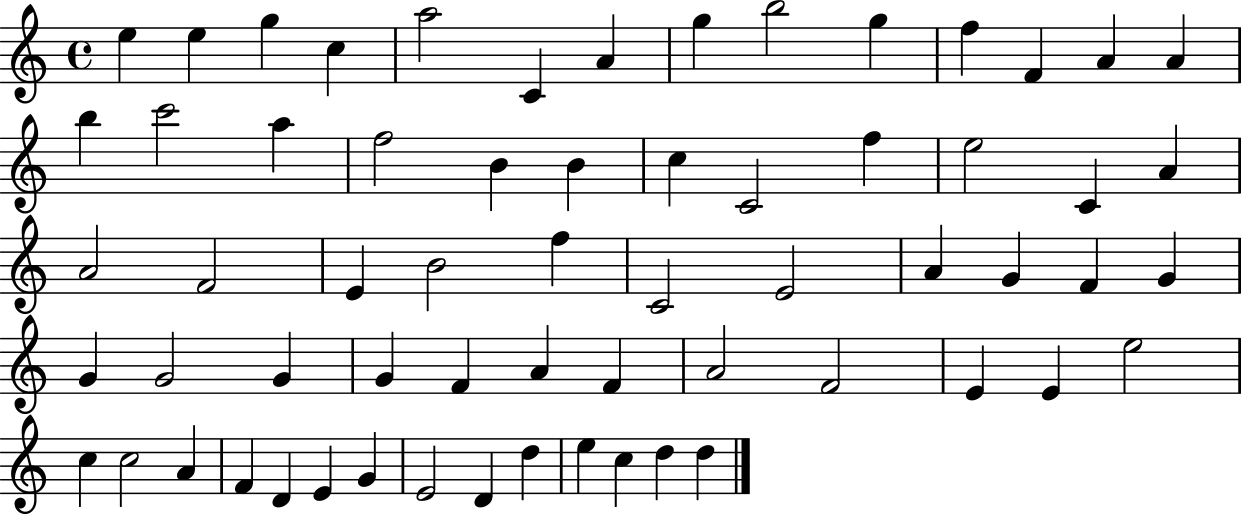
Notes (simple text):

E5/q E5/q G5/q C5/q A5/h C4/q A4/q G5/q B5/h G5/q F5/q F4/q A4/q A4/q B5/q C6/h A5/q F5/h B4/q B4/q C5/q C4/h F5/q E5/h C4/q A4/q A4/h F4/h E4/q B4/h F5/q C4/h E4/h A4/q G4/q F4/q G4/q G4/q G4/h G4/q G4/q F4/q A4/q F4/q A4/h F4/h E4/q E4/q E5/h C5/q C5/h A4/q F4/q D4/q E4/q G4/q E4/h D4/q D5/q E5/q C5/q D5/q D5/q